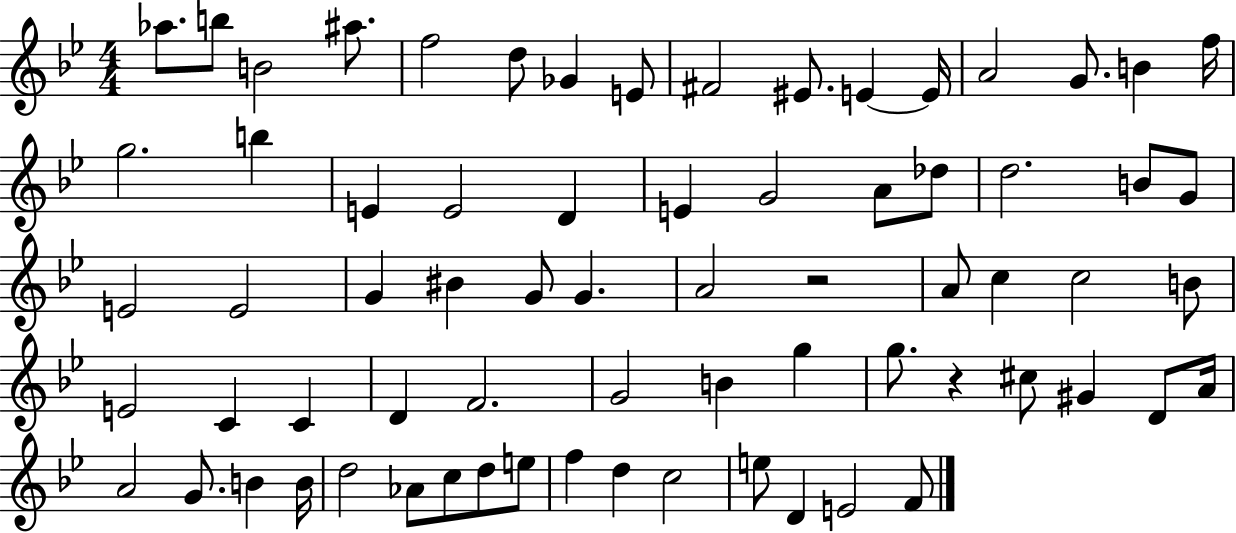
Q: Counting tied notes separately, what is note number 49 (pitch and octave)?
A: C#5